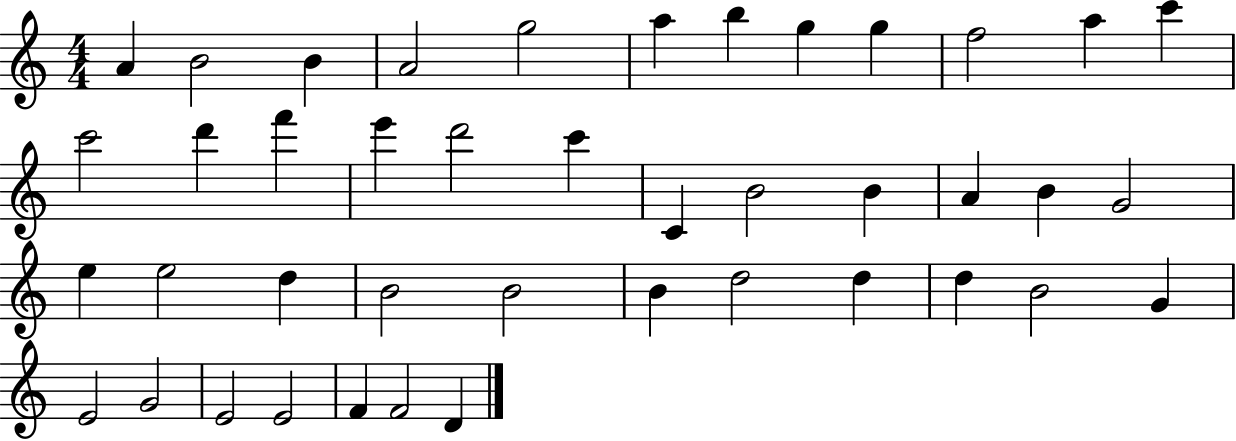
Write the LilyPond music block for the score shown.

{
  \clef treble
  \numericTimeSignature
  \time 4/4
  \key c \major
  a'4 b'2 b'4 | a'2 g''2 | a''4 b''4 g''4 g''4 | f''2 a''4 c'''4 | \break c'''2 d'''4 f'''4 | e'''4 d'''2 c'''4 | c'4 b'2 b'4 | a'4 b'4 g'2 | \break e''4 e''2 d''4 | b'2 b'2 | b'4 d''2 d''4 | d''4 b'2 g'4 | \break e'2 g'2 | e'2 e'2 | f'4 f'2 d'4 | \bar "|."
}